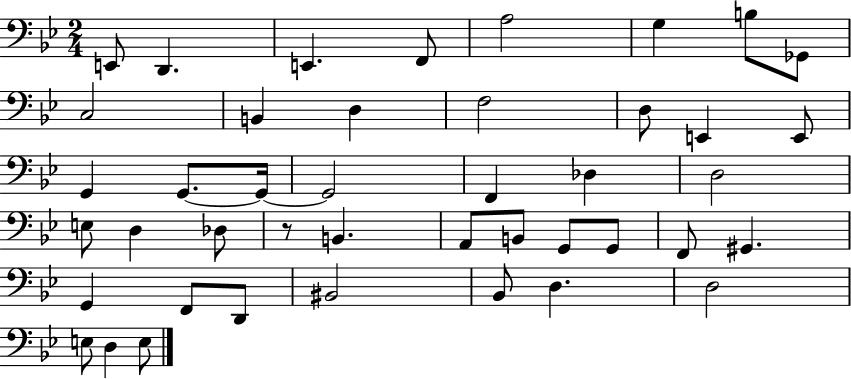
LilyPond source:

{
  \clef bass
  \numericTimeSignature
  \time 2/4
  \key bes \major
  e,8 d,4. | e,4. f,8 | a2 | g4 b8 ges,8 | \break c2 | b,4 d4 | f2 | d8 e,4 e,8 | \break g,4 g,8.~ g,16~ | g,2 | f,4 des4 | d2 | \break e8 d4 des8 | r8 b,4. | a,8 b,8 g,8 g,8 | f,8 gis,4. | \break g,4 f,8 d,8 | bis,2 | bes,8 d4. | d2 | \break e8 d4 e8 | \bar "|."
}